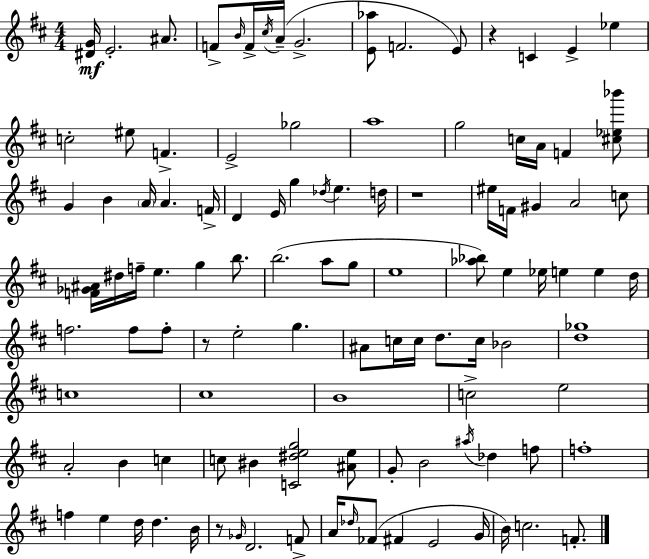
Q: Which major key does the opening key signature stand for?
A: D major